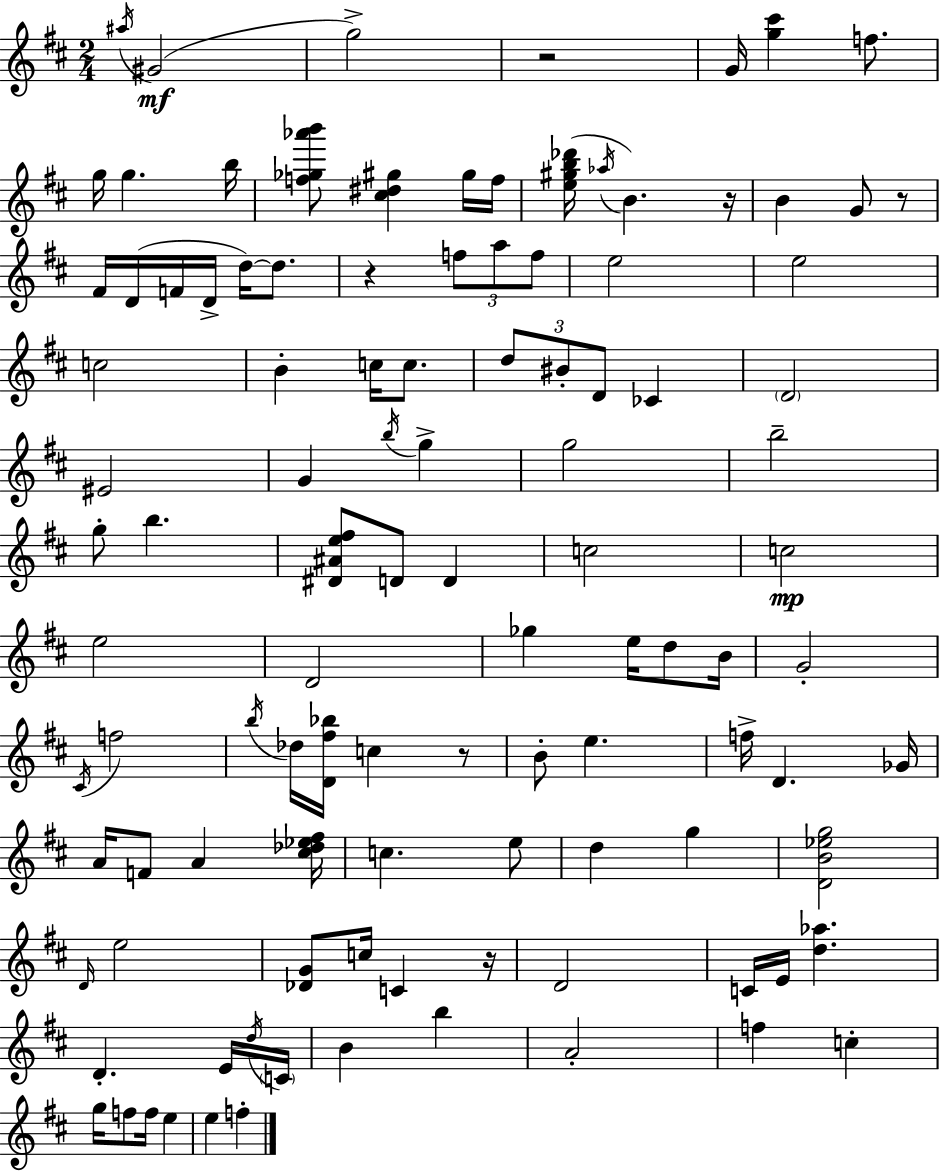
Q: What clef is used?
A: treble